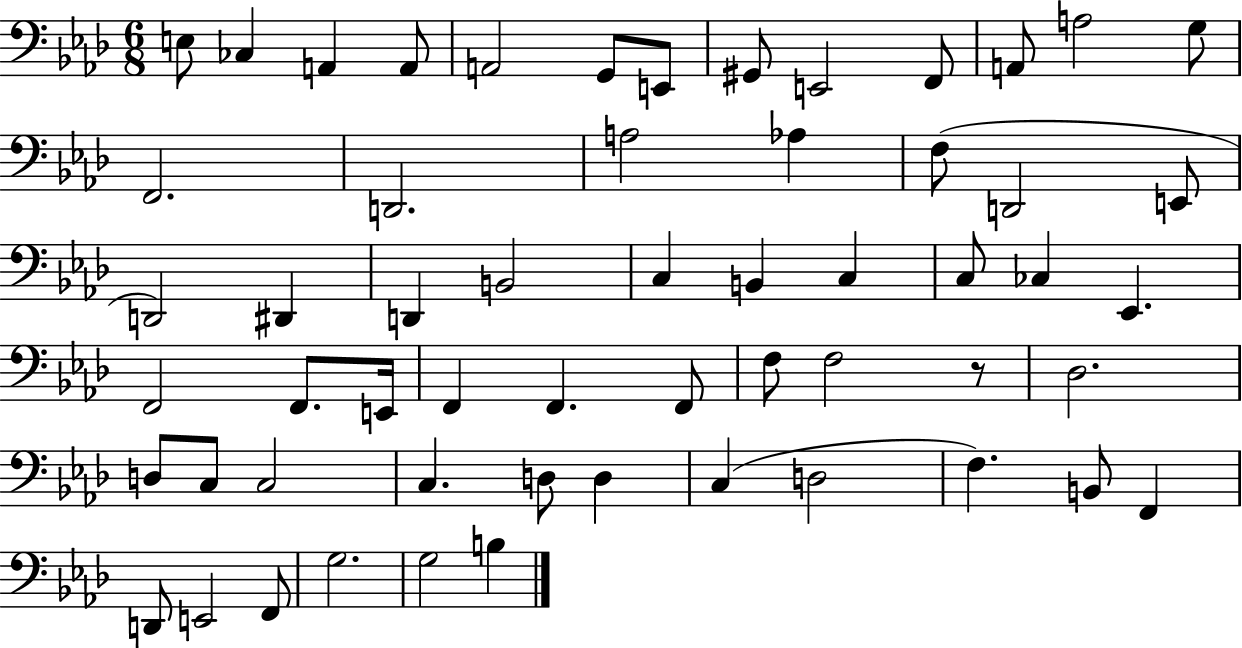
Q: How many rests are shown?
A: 1